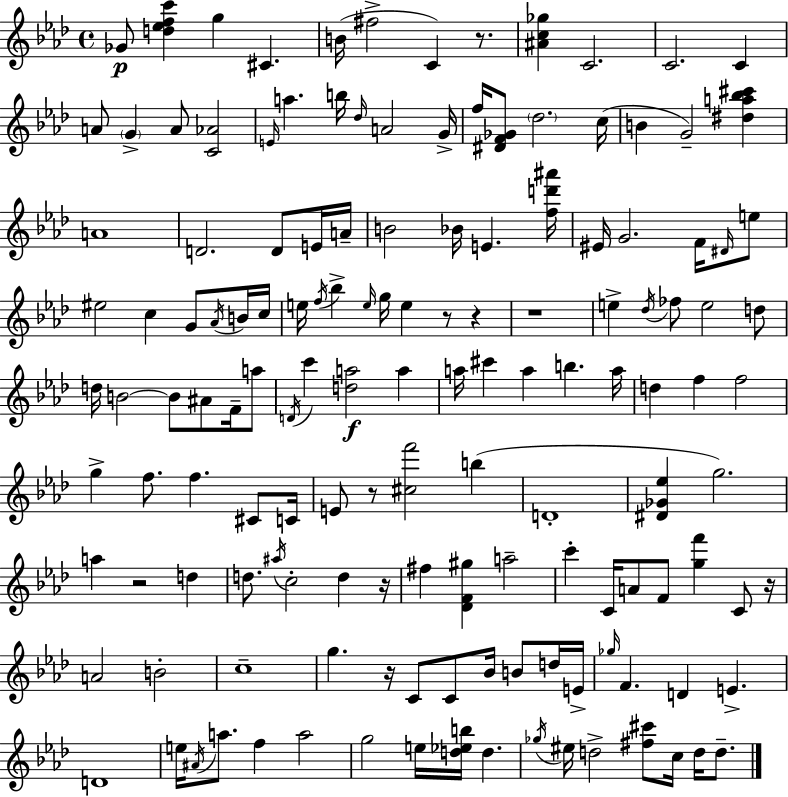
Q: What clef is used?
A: treble